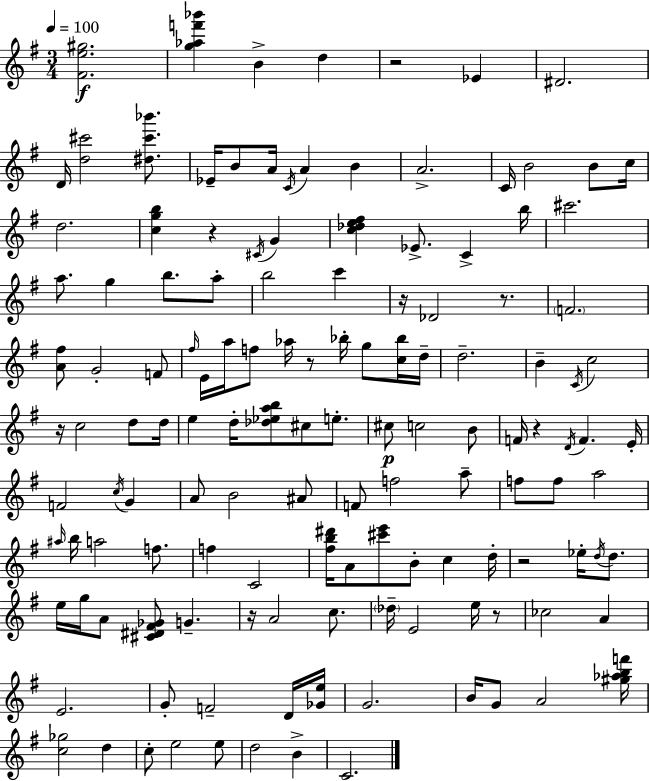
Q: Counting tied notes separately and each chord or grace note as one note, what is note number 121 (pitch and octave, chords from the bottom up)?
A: E5